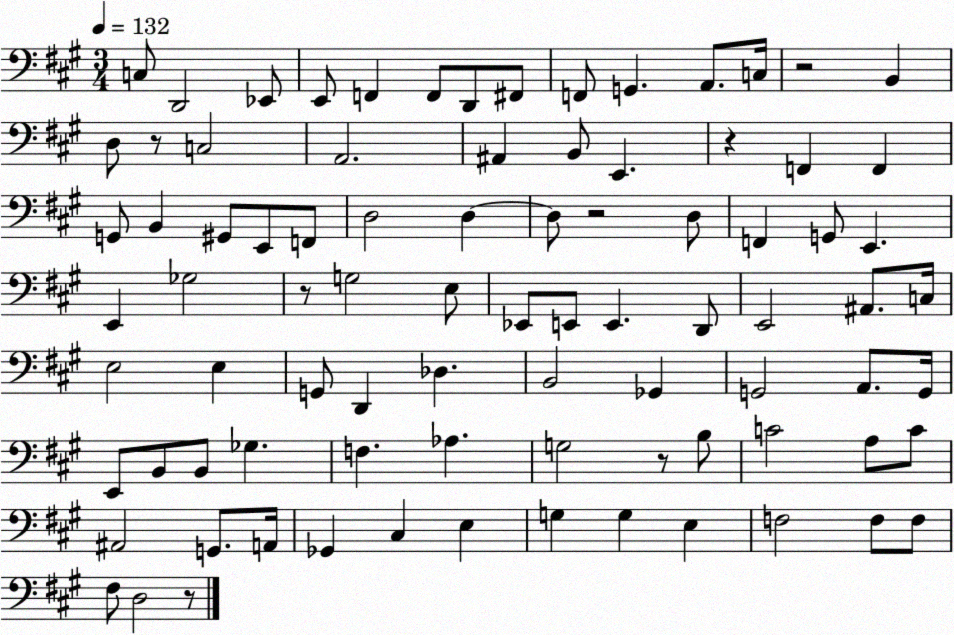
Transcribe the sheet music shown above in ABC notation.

X:1
T:
M:3/4
L:1/8
Q:1/4=132
K:A clef=bass
=C, D,,4 _E,, | E,, =F,,2 =F,, D,, ^F,, | =F,, =G,,3 A,,3/2 =C,/2 | z4 B,,2 |
D, z =C,4 | A,,6 | ^A,,2 B,, E,,3 | z2 =F,,2 =F,,2 |
=G,, B,,2 ^G,, E,, =F,, | D,4 D,2- | D, z4 D, | =F,,2 =G,, E,,3 |
E,,2 _G,4 | z =G,4 E, | _E,, =E,, =E,,3 D,, | E,,4 ^A,,3/2 =C,/2 |
E,4 E,2 | =G,, D,,2 _D,3 | B,,4 _G,,2 | =G,,4 A,,3/2 =G,,/2 |
E,, B,, B,, _G,3 | =F,3 _A,3 | =G,4 z B, | =C4 A, =C |
^A,,4 =G,,3/2 =A,,/2 | _G,,2 C,2 E,2 | =G,2 =G,2 E,2 | =F,4 =F, =F, |
F, D,4 z |]